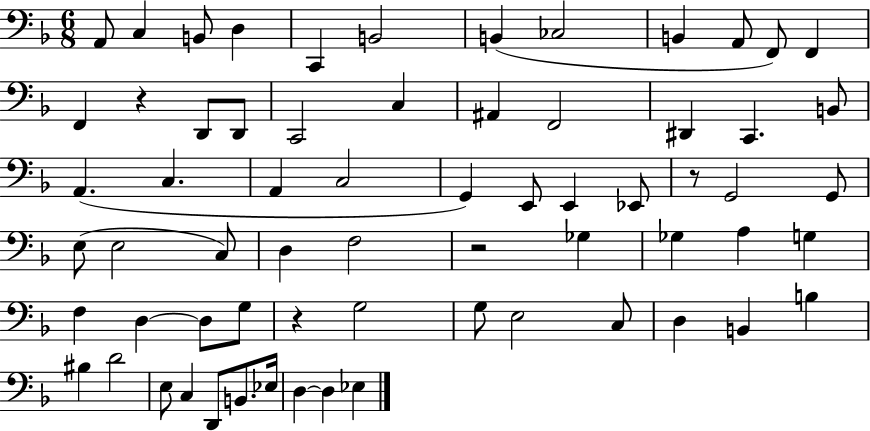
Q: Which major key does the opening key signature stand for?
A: F major